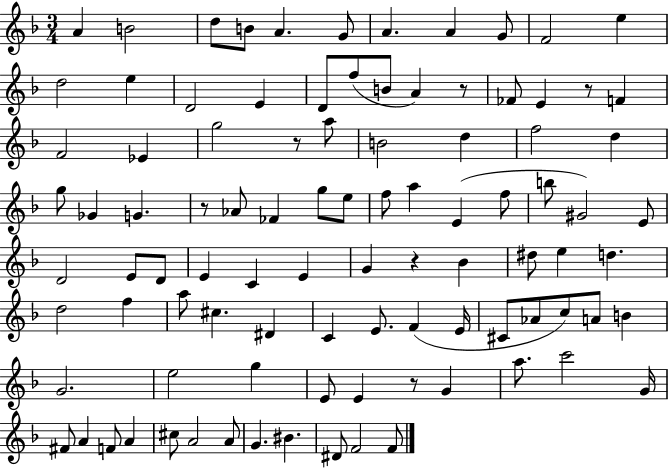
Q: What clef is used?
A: treble